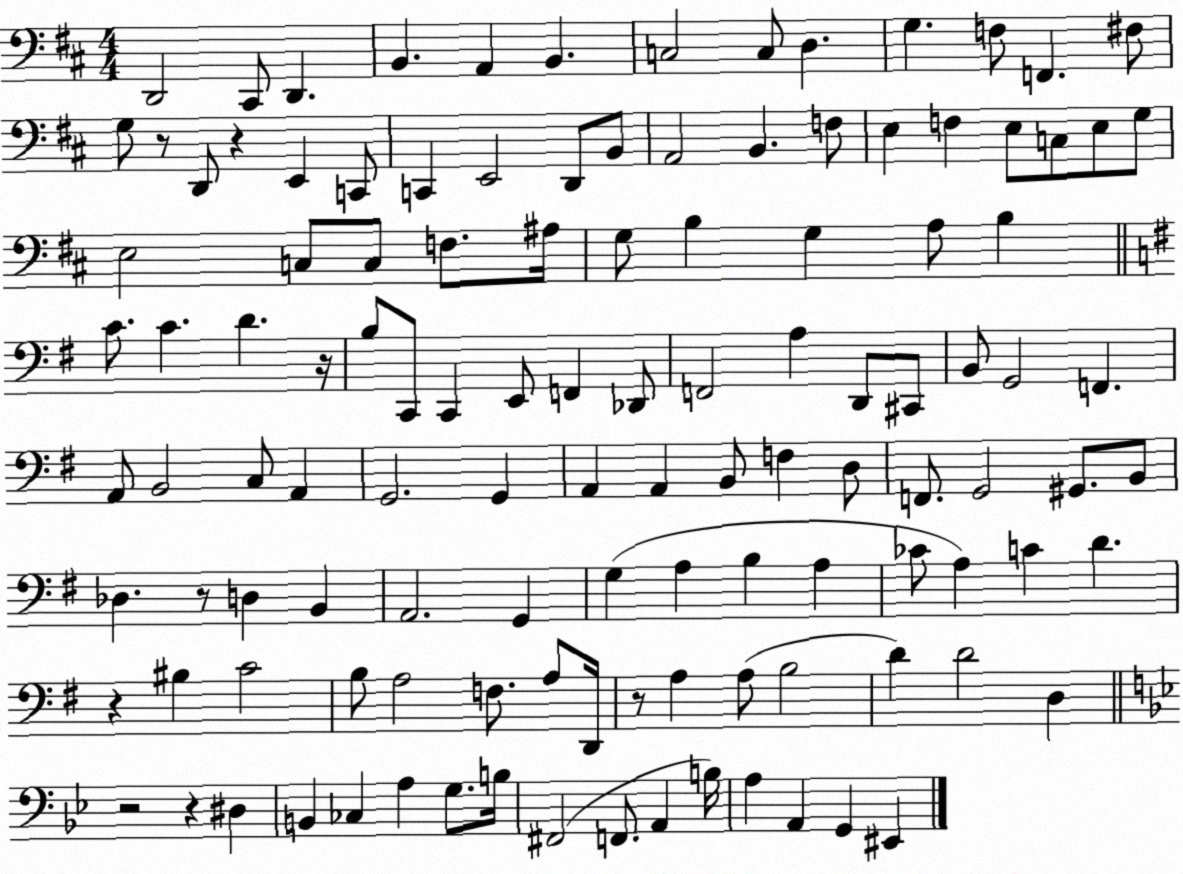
X:1
T:
M:4/4
L:1/8
K:D clef=bass
D,,4 C,, D,,3 | B,,3 A,,2 B,,3 | =C,4 =C, D,3 | G,3 =F, =F,,3 ^F, |
G, z D,, z2 E,,2 =C,, | =C,,2 E,,4 D,, B,, | A,,4 B,,3 =F, | E,2 =F,2 E, =C, E, G, |
E,4 =C, =C, =F,3/2 ^A,/2 | G, B,2 G,2 A, B,2 ||
K:Em clef=bass
C3/2 C3 D3 z/2 | B, C,, C,,2 E,, =F,,2 _D,, | =F,,4 A,2 D,, ^C,, | B,, G,,4 =F,,3 |
A,, B,,4 C, A,,2 | G,,6 G,,2 | A,,2 A,,2 B,, =F,2 D, | =F,,3/2 G,,4 ^G,,3/2 B,, |
_D,3 z =D,2 B,,2 | A,,6 G,,2 | (G,2 A,2 B,2 A,2 | _C A,2) =C2 D3 |
z2 ^B,2 C4 | B, A,4 =F,3/2 A, D,,/2 | z A,2 (A, B,4 | D2) D4 D,2 ||
K:Bb clef=bass
z4 z2 ^D,2 | =B,,2 _C,2 A,2 G,3/2 =B,/2 | (^F,,4 =F,,3/2 A,,2 =B,/2) | A,2 A,,2 G,,2 ^E,,2 |]